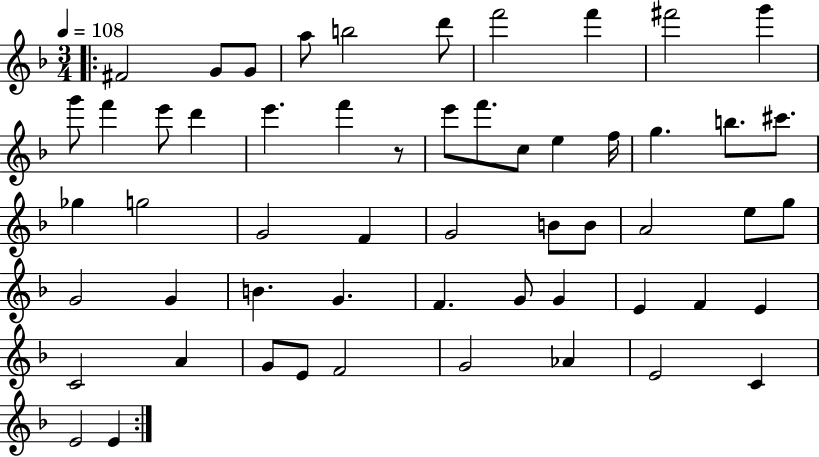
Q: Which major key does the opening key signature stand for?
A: F major